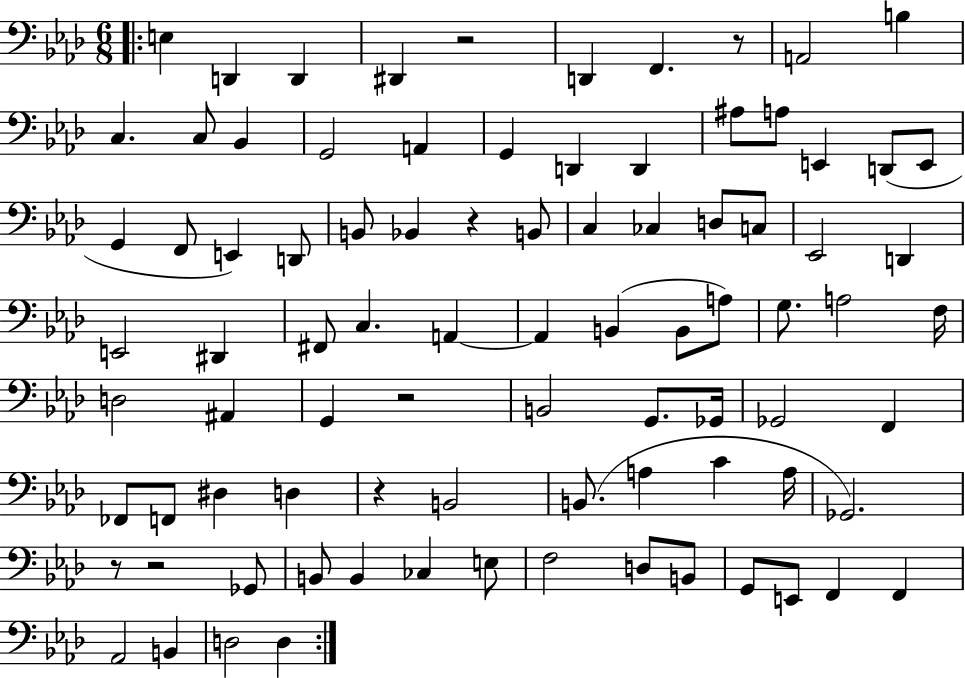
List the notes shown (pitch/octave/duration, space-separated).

E3/q D2/q D2/q D#2/q R/h D2/q F2/q. R/e A2/h B3/q C3/q. C3/e Bb2/q G2/h A2/q G2/q D2/q D2/q A#3/e A3/e E2/q D2/e E2/e G2/q F2/e E2/q D2/e B2/e Bb2/q R/q B2/e C3/q Cb3/q D3/e C3/e Eb2/h D2/q E2/h D#2/q F#2/e C3/q. A2/q A2/q B2/q B2/e A3/e G3/e. A3/h F3/s D3/h A#2/q G2/q R/h B2/h G2/e. Gb2/s Gb2/h F2/q Fb2/e F2/e D#3/q D3/q R/q B2/h B2/e. A3/q C4/q A3/s Gb2/h. R/e R/h Gb2/e B2/e B2/q Cb3/q E3/e F3/h D3/e B2/e G2/e E2/e F2/q F2/q Ab2/h B2/q D3/h D3/q